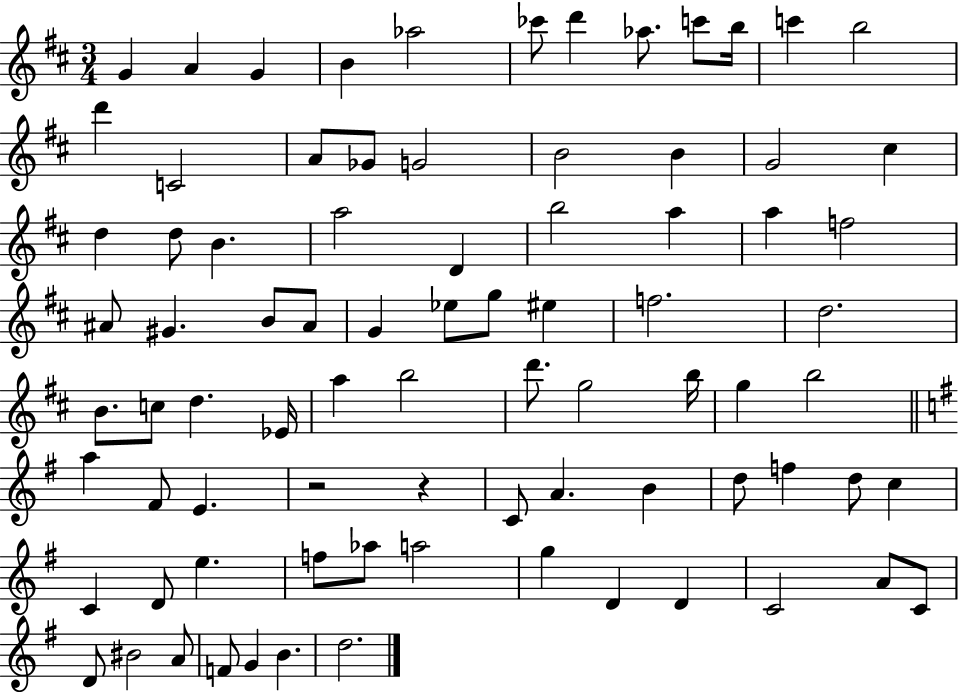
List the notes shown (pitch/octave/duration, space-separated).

G4/q A4/q G4/q B4/q Ab5/h Cb6/e D6/q Ab5/e. C6/e B5/s C6/q B5/h D6/q C4/h A4/e Gb4/e G4/h B4/h B4/q G4/h C#5/q D5/q D5/e B4/q. A5/h D4/q B5/h A5/q A5/q F5/h A#4/e G#4/q. B4/e A#4/e G4/q Eb5/e G5/e E#5/q F5/h. D5/h. B4/e. C5/e D5/q. Eb4/s A5/q B5/h D6/e. G5/h B5/s G5/q B5/h A5/q F#4/e E4/q. R/h R/q C4/e A4/q. B4/q D5/e F5/q D5/e C5/q C4/q D4/e E5/q. F5/e Ab5/e A5/h G5/q D4/q D4/q C4/h A4/e C4/e D4/e B#4/h A4/e F4/e G4/q B4/q. D5/h.